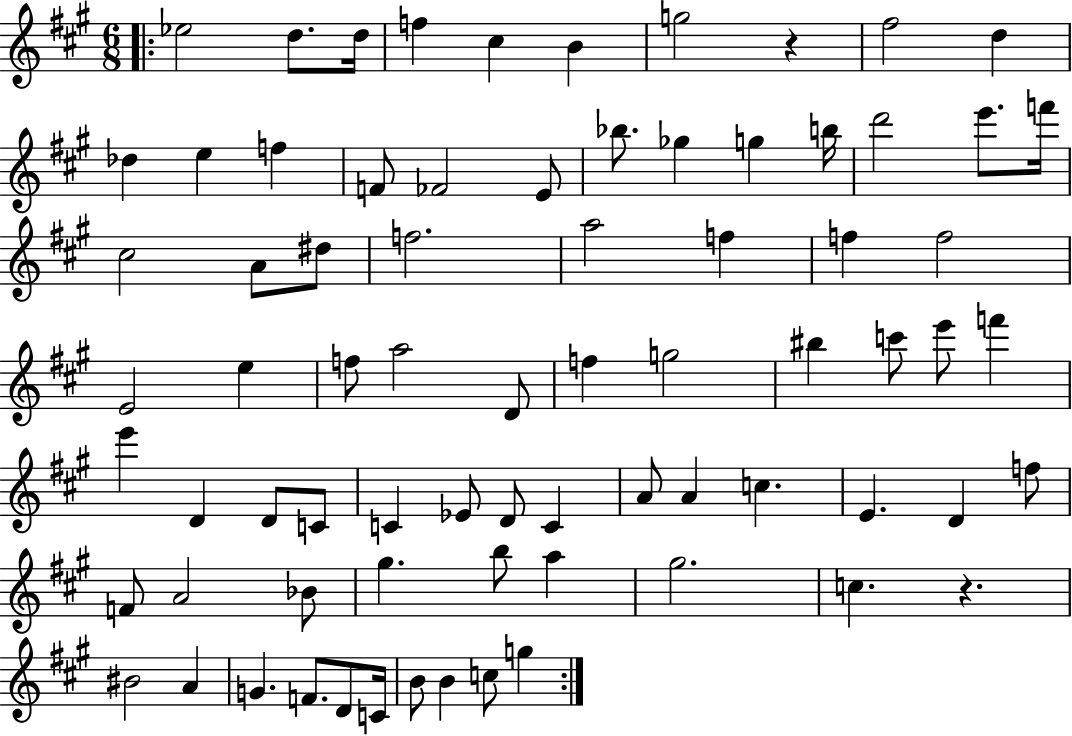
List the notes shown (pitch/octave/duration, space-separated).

Eb5/h D5/e. D5/s F5/q C#5/q B4/q G5/h R/q F#5/h D5/q Db5/q E5/q F5/q F4/e Fb4/h E4/e Bb5/e. Gb5/q G5/q B5/s D6/h E6/e. F6/s C#5/h A4/e D#5/e F5/h. A5/h F5/q F5/q F5/h E4/h E5/q F5/e A5/h D4/e F5/q G5/h B#5/q C6/e E6/e F6/q E6/q D4/q D4/e C4/e C4/q Eb4/e D4/e C4/q A4/e A4/q C5/q. E4/q. D4/q F5/e F4/e A4/h Bb4/e G#5/q. B5/e A5/q G#5/h. C5/q. R/q. B#4/h A4/q G4/q. F4/e. D4/e C4/s B4/e B4/q C5/e G5/q